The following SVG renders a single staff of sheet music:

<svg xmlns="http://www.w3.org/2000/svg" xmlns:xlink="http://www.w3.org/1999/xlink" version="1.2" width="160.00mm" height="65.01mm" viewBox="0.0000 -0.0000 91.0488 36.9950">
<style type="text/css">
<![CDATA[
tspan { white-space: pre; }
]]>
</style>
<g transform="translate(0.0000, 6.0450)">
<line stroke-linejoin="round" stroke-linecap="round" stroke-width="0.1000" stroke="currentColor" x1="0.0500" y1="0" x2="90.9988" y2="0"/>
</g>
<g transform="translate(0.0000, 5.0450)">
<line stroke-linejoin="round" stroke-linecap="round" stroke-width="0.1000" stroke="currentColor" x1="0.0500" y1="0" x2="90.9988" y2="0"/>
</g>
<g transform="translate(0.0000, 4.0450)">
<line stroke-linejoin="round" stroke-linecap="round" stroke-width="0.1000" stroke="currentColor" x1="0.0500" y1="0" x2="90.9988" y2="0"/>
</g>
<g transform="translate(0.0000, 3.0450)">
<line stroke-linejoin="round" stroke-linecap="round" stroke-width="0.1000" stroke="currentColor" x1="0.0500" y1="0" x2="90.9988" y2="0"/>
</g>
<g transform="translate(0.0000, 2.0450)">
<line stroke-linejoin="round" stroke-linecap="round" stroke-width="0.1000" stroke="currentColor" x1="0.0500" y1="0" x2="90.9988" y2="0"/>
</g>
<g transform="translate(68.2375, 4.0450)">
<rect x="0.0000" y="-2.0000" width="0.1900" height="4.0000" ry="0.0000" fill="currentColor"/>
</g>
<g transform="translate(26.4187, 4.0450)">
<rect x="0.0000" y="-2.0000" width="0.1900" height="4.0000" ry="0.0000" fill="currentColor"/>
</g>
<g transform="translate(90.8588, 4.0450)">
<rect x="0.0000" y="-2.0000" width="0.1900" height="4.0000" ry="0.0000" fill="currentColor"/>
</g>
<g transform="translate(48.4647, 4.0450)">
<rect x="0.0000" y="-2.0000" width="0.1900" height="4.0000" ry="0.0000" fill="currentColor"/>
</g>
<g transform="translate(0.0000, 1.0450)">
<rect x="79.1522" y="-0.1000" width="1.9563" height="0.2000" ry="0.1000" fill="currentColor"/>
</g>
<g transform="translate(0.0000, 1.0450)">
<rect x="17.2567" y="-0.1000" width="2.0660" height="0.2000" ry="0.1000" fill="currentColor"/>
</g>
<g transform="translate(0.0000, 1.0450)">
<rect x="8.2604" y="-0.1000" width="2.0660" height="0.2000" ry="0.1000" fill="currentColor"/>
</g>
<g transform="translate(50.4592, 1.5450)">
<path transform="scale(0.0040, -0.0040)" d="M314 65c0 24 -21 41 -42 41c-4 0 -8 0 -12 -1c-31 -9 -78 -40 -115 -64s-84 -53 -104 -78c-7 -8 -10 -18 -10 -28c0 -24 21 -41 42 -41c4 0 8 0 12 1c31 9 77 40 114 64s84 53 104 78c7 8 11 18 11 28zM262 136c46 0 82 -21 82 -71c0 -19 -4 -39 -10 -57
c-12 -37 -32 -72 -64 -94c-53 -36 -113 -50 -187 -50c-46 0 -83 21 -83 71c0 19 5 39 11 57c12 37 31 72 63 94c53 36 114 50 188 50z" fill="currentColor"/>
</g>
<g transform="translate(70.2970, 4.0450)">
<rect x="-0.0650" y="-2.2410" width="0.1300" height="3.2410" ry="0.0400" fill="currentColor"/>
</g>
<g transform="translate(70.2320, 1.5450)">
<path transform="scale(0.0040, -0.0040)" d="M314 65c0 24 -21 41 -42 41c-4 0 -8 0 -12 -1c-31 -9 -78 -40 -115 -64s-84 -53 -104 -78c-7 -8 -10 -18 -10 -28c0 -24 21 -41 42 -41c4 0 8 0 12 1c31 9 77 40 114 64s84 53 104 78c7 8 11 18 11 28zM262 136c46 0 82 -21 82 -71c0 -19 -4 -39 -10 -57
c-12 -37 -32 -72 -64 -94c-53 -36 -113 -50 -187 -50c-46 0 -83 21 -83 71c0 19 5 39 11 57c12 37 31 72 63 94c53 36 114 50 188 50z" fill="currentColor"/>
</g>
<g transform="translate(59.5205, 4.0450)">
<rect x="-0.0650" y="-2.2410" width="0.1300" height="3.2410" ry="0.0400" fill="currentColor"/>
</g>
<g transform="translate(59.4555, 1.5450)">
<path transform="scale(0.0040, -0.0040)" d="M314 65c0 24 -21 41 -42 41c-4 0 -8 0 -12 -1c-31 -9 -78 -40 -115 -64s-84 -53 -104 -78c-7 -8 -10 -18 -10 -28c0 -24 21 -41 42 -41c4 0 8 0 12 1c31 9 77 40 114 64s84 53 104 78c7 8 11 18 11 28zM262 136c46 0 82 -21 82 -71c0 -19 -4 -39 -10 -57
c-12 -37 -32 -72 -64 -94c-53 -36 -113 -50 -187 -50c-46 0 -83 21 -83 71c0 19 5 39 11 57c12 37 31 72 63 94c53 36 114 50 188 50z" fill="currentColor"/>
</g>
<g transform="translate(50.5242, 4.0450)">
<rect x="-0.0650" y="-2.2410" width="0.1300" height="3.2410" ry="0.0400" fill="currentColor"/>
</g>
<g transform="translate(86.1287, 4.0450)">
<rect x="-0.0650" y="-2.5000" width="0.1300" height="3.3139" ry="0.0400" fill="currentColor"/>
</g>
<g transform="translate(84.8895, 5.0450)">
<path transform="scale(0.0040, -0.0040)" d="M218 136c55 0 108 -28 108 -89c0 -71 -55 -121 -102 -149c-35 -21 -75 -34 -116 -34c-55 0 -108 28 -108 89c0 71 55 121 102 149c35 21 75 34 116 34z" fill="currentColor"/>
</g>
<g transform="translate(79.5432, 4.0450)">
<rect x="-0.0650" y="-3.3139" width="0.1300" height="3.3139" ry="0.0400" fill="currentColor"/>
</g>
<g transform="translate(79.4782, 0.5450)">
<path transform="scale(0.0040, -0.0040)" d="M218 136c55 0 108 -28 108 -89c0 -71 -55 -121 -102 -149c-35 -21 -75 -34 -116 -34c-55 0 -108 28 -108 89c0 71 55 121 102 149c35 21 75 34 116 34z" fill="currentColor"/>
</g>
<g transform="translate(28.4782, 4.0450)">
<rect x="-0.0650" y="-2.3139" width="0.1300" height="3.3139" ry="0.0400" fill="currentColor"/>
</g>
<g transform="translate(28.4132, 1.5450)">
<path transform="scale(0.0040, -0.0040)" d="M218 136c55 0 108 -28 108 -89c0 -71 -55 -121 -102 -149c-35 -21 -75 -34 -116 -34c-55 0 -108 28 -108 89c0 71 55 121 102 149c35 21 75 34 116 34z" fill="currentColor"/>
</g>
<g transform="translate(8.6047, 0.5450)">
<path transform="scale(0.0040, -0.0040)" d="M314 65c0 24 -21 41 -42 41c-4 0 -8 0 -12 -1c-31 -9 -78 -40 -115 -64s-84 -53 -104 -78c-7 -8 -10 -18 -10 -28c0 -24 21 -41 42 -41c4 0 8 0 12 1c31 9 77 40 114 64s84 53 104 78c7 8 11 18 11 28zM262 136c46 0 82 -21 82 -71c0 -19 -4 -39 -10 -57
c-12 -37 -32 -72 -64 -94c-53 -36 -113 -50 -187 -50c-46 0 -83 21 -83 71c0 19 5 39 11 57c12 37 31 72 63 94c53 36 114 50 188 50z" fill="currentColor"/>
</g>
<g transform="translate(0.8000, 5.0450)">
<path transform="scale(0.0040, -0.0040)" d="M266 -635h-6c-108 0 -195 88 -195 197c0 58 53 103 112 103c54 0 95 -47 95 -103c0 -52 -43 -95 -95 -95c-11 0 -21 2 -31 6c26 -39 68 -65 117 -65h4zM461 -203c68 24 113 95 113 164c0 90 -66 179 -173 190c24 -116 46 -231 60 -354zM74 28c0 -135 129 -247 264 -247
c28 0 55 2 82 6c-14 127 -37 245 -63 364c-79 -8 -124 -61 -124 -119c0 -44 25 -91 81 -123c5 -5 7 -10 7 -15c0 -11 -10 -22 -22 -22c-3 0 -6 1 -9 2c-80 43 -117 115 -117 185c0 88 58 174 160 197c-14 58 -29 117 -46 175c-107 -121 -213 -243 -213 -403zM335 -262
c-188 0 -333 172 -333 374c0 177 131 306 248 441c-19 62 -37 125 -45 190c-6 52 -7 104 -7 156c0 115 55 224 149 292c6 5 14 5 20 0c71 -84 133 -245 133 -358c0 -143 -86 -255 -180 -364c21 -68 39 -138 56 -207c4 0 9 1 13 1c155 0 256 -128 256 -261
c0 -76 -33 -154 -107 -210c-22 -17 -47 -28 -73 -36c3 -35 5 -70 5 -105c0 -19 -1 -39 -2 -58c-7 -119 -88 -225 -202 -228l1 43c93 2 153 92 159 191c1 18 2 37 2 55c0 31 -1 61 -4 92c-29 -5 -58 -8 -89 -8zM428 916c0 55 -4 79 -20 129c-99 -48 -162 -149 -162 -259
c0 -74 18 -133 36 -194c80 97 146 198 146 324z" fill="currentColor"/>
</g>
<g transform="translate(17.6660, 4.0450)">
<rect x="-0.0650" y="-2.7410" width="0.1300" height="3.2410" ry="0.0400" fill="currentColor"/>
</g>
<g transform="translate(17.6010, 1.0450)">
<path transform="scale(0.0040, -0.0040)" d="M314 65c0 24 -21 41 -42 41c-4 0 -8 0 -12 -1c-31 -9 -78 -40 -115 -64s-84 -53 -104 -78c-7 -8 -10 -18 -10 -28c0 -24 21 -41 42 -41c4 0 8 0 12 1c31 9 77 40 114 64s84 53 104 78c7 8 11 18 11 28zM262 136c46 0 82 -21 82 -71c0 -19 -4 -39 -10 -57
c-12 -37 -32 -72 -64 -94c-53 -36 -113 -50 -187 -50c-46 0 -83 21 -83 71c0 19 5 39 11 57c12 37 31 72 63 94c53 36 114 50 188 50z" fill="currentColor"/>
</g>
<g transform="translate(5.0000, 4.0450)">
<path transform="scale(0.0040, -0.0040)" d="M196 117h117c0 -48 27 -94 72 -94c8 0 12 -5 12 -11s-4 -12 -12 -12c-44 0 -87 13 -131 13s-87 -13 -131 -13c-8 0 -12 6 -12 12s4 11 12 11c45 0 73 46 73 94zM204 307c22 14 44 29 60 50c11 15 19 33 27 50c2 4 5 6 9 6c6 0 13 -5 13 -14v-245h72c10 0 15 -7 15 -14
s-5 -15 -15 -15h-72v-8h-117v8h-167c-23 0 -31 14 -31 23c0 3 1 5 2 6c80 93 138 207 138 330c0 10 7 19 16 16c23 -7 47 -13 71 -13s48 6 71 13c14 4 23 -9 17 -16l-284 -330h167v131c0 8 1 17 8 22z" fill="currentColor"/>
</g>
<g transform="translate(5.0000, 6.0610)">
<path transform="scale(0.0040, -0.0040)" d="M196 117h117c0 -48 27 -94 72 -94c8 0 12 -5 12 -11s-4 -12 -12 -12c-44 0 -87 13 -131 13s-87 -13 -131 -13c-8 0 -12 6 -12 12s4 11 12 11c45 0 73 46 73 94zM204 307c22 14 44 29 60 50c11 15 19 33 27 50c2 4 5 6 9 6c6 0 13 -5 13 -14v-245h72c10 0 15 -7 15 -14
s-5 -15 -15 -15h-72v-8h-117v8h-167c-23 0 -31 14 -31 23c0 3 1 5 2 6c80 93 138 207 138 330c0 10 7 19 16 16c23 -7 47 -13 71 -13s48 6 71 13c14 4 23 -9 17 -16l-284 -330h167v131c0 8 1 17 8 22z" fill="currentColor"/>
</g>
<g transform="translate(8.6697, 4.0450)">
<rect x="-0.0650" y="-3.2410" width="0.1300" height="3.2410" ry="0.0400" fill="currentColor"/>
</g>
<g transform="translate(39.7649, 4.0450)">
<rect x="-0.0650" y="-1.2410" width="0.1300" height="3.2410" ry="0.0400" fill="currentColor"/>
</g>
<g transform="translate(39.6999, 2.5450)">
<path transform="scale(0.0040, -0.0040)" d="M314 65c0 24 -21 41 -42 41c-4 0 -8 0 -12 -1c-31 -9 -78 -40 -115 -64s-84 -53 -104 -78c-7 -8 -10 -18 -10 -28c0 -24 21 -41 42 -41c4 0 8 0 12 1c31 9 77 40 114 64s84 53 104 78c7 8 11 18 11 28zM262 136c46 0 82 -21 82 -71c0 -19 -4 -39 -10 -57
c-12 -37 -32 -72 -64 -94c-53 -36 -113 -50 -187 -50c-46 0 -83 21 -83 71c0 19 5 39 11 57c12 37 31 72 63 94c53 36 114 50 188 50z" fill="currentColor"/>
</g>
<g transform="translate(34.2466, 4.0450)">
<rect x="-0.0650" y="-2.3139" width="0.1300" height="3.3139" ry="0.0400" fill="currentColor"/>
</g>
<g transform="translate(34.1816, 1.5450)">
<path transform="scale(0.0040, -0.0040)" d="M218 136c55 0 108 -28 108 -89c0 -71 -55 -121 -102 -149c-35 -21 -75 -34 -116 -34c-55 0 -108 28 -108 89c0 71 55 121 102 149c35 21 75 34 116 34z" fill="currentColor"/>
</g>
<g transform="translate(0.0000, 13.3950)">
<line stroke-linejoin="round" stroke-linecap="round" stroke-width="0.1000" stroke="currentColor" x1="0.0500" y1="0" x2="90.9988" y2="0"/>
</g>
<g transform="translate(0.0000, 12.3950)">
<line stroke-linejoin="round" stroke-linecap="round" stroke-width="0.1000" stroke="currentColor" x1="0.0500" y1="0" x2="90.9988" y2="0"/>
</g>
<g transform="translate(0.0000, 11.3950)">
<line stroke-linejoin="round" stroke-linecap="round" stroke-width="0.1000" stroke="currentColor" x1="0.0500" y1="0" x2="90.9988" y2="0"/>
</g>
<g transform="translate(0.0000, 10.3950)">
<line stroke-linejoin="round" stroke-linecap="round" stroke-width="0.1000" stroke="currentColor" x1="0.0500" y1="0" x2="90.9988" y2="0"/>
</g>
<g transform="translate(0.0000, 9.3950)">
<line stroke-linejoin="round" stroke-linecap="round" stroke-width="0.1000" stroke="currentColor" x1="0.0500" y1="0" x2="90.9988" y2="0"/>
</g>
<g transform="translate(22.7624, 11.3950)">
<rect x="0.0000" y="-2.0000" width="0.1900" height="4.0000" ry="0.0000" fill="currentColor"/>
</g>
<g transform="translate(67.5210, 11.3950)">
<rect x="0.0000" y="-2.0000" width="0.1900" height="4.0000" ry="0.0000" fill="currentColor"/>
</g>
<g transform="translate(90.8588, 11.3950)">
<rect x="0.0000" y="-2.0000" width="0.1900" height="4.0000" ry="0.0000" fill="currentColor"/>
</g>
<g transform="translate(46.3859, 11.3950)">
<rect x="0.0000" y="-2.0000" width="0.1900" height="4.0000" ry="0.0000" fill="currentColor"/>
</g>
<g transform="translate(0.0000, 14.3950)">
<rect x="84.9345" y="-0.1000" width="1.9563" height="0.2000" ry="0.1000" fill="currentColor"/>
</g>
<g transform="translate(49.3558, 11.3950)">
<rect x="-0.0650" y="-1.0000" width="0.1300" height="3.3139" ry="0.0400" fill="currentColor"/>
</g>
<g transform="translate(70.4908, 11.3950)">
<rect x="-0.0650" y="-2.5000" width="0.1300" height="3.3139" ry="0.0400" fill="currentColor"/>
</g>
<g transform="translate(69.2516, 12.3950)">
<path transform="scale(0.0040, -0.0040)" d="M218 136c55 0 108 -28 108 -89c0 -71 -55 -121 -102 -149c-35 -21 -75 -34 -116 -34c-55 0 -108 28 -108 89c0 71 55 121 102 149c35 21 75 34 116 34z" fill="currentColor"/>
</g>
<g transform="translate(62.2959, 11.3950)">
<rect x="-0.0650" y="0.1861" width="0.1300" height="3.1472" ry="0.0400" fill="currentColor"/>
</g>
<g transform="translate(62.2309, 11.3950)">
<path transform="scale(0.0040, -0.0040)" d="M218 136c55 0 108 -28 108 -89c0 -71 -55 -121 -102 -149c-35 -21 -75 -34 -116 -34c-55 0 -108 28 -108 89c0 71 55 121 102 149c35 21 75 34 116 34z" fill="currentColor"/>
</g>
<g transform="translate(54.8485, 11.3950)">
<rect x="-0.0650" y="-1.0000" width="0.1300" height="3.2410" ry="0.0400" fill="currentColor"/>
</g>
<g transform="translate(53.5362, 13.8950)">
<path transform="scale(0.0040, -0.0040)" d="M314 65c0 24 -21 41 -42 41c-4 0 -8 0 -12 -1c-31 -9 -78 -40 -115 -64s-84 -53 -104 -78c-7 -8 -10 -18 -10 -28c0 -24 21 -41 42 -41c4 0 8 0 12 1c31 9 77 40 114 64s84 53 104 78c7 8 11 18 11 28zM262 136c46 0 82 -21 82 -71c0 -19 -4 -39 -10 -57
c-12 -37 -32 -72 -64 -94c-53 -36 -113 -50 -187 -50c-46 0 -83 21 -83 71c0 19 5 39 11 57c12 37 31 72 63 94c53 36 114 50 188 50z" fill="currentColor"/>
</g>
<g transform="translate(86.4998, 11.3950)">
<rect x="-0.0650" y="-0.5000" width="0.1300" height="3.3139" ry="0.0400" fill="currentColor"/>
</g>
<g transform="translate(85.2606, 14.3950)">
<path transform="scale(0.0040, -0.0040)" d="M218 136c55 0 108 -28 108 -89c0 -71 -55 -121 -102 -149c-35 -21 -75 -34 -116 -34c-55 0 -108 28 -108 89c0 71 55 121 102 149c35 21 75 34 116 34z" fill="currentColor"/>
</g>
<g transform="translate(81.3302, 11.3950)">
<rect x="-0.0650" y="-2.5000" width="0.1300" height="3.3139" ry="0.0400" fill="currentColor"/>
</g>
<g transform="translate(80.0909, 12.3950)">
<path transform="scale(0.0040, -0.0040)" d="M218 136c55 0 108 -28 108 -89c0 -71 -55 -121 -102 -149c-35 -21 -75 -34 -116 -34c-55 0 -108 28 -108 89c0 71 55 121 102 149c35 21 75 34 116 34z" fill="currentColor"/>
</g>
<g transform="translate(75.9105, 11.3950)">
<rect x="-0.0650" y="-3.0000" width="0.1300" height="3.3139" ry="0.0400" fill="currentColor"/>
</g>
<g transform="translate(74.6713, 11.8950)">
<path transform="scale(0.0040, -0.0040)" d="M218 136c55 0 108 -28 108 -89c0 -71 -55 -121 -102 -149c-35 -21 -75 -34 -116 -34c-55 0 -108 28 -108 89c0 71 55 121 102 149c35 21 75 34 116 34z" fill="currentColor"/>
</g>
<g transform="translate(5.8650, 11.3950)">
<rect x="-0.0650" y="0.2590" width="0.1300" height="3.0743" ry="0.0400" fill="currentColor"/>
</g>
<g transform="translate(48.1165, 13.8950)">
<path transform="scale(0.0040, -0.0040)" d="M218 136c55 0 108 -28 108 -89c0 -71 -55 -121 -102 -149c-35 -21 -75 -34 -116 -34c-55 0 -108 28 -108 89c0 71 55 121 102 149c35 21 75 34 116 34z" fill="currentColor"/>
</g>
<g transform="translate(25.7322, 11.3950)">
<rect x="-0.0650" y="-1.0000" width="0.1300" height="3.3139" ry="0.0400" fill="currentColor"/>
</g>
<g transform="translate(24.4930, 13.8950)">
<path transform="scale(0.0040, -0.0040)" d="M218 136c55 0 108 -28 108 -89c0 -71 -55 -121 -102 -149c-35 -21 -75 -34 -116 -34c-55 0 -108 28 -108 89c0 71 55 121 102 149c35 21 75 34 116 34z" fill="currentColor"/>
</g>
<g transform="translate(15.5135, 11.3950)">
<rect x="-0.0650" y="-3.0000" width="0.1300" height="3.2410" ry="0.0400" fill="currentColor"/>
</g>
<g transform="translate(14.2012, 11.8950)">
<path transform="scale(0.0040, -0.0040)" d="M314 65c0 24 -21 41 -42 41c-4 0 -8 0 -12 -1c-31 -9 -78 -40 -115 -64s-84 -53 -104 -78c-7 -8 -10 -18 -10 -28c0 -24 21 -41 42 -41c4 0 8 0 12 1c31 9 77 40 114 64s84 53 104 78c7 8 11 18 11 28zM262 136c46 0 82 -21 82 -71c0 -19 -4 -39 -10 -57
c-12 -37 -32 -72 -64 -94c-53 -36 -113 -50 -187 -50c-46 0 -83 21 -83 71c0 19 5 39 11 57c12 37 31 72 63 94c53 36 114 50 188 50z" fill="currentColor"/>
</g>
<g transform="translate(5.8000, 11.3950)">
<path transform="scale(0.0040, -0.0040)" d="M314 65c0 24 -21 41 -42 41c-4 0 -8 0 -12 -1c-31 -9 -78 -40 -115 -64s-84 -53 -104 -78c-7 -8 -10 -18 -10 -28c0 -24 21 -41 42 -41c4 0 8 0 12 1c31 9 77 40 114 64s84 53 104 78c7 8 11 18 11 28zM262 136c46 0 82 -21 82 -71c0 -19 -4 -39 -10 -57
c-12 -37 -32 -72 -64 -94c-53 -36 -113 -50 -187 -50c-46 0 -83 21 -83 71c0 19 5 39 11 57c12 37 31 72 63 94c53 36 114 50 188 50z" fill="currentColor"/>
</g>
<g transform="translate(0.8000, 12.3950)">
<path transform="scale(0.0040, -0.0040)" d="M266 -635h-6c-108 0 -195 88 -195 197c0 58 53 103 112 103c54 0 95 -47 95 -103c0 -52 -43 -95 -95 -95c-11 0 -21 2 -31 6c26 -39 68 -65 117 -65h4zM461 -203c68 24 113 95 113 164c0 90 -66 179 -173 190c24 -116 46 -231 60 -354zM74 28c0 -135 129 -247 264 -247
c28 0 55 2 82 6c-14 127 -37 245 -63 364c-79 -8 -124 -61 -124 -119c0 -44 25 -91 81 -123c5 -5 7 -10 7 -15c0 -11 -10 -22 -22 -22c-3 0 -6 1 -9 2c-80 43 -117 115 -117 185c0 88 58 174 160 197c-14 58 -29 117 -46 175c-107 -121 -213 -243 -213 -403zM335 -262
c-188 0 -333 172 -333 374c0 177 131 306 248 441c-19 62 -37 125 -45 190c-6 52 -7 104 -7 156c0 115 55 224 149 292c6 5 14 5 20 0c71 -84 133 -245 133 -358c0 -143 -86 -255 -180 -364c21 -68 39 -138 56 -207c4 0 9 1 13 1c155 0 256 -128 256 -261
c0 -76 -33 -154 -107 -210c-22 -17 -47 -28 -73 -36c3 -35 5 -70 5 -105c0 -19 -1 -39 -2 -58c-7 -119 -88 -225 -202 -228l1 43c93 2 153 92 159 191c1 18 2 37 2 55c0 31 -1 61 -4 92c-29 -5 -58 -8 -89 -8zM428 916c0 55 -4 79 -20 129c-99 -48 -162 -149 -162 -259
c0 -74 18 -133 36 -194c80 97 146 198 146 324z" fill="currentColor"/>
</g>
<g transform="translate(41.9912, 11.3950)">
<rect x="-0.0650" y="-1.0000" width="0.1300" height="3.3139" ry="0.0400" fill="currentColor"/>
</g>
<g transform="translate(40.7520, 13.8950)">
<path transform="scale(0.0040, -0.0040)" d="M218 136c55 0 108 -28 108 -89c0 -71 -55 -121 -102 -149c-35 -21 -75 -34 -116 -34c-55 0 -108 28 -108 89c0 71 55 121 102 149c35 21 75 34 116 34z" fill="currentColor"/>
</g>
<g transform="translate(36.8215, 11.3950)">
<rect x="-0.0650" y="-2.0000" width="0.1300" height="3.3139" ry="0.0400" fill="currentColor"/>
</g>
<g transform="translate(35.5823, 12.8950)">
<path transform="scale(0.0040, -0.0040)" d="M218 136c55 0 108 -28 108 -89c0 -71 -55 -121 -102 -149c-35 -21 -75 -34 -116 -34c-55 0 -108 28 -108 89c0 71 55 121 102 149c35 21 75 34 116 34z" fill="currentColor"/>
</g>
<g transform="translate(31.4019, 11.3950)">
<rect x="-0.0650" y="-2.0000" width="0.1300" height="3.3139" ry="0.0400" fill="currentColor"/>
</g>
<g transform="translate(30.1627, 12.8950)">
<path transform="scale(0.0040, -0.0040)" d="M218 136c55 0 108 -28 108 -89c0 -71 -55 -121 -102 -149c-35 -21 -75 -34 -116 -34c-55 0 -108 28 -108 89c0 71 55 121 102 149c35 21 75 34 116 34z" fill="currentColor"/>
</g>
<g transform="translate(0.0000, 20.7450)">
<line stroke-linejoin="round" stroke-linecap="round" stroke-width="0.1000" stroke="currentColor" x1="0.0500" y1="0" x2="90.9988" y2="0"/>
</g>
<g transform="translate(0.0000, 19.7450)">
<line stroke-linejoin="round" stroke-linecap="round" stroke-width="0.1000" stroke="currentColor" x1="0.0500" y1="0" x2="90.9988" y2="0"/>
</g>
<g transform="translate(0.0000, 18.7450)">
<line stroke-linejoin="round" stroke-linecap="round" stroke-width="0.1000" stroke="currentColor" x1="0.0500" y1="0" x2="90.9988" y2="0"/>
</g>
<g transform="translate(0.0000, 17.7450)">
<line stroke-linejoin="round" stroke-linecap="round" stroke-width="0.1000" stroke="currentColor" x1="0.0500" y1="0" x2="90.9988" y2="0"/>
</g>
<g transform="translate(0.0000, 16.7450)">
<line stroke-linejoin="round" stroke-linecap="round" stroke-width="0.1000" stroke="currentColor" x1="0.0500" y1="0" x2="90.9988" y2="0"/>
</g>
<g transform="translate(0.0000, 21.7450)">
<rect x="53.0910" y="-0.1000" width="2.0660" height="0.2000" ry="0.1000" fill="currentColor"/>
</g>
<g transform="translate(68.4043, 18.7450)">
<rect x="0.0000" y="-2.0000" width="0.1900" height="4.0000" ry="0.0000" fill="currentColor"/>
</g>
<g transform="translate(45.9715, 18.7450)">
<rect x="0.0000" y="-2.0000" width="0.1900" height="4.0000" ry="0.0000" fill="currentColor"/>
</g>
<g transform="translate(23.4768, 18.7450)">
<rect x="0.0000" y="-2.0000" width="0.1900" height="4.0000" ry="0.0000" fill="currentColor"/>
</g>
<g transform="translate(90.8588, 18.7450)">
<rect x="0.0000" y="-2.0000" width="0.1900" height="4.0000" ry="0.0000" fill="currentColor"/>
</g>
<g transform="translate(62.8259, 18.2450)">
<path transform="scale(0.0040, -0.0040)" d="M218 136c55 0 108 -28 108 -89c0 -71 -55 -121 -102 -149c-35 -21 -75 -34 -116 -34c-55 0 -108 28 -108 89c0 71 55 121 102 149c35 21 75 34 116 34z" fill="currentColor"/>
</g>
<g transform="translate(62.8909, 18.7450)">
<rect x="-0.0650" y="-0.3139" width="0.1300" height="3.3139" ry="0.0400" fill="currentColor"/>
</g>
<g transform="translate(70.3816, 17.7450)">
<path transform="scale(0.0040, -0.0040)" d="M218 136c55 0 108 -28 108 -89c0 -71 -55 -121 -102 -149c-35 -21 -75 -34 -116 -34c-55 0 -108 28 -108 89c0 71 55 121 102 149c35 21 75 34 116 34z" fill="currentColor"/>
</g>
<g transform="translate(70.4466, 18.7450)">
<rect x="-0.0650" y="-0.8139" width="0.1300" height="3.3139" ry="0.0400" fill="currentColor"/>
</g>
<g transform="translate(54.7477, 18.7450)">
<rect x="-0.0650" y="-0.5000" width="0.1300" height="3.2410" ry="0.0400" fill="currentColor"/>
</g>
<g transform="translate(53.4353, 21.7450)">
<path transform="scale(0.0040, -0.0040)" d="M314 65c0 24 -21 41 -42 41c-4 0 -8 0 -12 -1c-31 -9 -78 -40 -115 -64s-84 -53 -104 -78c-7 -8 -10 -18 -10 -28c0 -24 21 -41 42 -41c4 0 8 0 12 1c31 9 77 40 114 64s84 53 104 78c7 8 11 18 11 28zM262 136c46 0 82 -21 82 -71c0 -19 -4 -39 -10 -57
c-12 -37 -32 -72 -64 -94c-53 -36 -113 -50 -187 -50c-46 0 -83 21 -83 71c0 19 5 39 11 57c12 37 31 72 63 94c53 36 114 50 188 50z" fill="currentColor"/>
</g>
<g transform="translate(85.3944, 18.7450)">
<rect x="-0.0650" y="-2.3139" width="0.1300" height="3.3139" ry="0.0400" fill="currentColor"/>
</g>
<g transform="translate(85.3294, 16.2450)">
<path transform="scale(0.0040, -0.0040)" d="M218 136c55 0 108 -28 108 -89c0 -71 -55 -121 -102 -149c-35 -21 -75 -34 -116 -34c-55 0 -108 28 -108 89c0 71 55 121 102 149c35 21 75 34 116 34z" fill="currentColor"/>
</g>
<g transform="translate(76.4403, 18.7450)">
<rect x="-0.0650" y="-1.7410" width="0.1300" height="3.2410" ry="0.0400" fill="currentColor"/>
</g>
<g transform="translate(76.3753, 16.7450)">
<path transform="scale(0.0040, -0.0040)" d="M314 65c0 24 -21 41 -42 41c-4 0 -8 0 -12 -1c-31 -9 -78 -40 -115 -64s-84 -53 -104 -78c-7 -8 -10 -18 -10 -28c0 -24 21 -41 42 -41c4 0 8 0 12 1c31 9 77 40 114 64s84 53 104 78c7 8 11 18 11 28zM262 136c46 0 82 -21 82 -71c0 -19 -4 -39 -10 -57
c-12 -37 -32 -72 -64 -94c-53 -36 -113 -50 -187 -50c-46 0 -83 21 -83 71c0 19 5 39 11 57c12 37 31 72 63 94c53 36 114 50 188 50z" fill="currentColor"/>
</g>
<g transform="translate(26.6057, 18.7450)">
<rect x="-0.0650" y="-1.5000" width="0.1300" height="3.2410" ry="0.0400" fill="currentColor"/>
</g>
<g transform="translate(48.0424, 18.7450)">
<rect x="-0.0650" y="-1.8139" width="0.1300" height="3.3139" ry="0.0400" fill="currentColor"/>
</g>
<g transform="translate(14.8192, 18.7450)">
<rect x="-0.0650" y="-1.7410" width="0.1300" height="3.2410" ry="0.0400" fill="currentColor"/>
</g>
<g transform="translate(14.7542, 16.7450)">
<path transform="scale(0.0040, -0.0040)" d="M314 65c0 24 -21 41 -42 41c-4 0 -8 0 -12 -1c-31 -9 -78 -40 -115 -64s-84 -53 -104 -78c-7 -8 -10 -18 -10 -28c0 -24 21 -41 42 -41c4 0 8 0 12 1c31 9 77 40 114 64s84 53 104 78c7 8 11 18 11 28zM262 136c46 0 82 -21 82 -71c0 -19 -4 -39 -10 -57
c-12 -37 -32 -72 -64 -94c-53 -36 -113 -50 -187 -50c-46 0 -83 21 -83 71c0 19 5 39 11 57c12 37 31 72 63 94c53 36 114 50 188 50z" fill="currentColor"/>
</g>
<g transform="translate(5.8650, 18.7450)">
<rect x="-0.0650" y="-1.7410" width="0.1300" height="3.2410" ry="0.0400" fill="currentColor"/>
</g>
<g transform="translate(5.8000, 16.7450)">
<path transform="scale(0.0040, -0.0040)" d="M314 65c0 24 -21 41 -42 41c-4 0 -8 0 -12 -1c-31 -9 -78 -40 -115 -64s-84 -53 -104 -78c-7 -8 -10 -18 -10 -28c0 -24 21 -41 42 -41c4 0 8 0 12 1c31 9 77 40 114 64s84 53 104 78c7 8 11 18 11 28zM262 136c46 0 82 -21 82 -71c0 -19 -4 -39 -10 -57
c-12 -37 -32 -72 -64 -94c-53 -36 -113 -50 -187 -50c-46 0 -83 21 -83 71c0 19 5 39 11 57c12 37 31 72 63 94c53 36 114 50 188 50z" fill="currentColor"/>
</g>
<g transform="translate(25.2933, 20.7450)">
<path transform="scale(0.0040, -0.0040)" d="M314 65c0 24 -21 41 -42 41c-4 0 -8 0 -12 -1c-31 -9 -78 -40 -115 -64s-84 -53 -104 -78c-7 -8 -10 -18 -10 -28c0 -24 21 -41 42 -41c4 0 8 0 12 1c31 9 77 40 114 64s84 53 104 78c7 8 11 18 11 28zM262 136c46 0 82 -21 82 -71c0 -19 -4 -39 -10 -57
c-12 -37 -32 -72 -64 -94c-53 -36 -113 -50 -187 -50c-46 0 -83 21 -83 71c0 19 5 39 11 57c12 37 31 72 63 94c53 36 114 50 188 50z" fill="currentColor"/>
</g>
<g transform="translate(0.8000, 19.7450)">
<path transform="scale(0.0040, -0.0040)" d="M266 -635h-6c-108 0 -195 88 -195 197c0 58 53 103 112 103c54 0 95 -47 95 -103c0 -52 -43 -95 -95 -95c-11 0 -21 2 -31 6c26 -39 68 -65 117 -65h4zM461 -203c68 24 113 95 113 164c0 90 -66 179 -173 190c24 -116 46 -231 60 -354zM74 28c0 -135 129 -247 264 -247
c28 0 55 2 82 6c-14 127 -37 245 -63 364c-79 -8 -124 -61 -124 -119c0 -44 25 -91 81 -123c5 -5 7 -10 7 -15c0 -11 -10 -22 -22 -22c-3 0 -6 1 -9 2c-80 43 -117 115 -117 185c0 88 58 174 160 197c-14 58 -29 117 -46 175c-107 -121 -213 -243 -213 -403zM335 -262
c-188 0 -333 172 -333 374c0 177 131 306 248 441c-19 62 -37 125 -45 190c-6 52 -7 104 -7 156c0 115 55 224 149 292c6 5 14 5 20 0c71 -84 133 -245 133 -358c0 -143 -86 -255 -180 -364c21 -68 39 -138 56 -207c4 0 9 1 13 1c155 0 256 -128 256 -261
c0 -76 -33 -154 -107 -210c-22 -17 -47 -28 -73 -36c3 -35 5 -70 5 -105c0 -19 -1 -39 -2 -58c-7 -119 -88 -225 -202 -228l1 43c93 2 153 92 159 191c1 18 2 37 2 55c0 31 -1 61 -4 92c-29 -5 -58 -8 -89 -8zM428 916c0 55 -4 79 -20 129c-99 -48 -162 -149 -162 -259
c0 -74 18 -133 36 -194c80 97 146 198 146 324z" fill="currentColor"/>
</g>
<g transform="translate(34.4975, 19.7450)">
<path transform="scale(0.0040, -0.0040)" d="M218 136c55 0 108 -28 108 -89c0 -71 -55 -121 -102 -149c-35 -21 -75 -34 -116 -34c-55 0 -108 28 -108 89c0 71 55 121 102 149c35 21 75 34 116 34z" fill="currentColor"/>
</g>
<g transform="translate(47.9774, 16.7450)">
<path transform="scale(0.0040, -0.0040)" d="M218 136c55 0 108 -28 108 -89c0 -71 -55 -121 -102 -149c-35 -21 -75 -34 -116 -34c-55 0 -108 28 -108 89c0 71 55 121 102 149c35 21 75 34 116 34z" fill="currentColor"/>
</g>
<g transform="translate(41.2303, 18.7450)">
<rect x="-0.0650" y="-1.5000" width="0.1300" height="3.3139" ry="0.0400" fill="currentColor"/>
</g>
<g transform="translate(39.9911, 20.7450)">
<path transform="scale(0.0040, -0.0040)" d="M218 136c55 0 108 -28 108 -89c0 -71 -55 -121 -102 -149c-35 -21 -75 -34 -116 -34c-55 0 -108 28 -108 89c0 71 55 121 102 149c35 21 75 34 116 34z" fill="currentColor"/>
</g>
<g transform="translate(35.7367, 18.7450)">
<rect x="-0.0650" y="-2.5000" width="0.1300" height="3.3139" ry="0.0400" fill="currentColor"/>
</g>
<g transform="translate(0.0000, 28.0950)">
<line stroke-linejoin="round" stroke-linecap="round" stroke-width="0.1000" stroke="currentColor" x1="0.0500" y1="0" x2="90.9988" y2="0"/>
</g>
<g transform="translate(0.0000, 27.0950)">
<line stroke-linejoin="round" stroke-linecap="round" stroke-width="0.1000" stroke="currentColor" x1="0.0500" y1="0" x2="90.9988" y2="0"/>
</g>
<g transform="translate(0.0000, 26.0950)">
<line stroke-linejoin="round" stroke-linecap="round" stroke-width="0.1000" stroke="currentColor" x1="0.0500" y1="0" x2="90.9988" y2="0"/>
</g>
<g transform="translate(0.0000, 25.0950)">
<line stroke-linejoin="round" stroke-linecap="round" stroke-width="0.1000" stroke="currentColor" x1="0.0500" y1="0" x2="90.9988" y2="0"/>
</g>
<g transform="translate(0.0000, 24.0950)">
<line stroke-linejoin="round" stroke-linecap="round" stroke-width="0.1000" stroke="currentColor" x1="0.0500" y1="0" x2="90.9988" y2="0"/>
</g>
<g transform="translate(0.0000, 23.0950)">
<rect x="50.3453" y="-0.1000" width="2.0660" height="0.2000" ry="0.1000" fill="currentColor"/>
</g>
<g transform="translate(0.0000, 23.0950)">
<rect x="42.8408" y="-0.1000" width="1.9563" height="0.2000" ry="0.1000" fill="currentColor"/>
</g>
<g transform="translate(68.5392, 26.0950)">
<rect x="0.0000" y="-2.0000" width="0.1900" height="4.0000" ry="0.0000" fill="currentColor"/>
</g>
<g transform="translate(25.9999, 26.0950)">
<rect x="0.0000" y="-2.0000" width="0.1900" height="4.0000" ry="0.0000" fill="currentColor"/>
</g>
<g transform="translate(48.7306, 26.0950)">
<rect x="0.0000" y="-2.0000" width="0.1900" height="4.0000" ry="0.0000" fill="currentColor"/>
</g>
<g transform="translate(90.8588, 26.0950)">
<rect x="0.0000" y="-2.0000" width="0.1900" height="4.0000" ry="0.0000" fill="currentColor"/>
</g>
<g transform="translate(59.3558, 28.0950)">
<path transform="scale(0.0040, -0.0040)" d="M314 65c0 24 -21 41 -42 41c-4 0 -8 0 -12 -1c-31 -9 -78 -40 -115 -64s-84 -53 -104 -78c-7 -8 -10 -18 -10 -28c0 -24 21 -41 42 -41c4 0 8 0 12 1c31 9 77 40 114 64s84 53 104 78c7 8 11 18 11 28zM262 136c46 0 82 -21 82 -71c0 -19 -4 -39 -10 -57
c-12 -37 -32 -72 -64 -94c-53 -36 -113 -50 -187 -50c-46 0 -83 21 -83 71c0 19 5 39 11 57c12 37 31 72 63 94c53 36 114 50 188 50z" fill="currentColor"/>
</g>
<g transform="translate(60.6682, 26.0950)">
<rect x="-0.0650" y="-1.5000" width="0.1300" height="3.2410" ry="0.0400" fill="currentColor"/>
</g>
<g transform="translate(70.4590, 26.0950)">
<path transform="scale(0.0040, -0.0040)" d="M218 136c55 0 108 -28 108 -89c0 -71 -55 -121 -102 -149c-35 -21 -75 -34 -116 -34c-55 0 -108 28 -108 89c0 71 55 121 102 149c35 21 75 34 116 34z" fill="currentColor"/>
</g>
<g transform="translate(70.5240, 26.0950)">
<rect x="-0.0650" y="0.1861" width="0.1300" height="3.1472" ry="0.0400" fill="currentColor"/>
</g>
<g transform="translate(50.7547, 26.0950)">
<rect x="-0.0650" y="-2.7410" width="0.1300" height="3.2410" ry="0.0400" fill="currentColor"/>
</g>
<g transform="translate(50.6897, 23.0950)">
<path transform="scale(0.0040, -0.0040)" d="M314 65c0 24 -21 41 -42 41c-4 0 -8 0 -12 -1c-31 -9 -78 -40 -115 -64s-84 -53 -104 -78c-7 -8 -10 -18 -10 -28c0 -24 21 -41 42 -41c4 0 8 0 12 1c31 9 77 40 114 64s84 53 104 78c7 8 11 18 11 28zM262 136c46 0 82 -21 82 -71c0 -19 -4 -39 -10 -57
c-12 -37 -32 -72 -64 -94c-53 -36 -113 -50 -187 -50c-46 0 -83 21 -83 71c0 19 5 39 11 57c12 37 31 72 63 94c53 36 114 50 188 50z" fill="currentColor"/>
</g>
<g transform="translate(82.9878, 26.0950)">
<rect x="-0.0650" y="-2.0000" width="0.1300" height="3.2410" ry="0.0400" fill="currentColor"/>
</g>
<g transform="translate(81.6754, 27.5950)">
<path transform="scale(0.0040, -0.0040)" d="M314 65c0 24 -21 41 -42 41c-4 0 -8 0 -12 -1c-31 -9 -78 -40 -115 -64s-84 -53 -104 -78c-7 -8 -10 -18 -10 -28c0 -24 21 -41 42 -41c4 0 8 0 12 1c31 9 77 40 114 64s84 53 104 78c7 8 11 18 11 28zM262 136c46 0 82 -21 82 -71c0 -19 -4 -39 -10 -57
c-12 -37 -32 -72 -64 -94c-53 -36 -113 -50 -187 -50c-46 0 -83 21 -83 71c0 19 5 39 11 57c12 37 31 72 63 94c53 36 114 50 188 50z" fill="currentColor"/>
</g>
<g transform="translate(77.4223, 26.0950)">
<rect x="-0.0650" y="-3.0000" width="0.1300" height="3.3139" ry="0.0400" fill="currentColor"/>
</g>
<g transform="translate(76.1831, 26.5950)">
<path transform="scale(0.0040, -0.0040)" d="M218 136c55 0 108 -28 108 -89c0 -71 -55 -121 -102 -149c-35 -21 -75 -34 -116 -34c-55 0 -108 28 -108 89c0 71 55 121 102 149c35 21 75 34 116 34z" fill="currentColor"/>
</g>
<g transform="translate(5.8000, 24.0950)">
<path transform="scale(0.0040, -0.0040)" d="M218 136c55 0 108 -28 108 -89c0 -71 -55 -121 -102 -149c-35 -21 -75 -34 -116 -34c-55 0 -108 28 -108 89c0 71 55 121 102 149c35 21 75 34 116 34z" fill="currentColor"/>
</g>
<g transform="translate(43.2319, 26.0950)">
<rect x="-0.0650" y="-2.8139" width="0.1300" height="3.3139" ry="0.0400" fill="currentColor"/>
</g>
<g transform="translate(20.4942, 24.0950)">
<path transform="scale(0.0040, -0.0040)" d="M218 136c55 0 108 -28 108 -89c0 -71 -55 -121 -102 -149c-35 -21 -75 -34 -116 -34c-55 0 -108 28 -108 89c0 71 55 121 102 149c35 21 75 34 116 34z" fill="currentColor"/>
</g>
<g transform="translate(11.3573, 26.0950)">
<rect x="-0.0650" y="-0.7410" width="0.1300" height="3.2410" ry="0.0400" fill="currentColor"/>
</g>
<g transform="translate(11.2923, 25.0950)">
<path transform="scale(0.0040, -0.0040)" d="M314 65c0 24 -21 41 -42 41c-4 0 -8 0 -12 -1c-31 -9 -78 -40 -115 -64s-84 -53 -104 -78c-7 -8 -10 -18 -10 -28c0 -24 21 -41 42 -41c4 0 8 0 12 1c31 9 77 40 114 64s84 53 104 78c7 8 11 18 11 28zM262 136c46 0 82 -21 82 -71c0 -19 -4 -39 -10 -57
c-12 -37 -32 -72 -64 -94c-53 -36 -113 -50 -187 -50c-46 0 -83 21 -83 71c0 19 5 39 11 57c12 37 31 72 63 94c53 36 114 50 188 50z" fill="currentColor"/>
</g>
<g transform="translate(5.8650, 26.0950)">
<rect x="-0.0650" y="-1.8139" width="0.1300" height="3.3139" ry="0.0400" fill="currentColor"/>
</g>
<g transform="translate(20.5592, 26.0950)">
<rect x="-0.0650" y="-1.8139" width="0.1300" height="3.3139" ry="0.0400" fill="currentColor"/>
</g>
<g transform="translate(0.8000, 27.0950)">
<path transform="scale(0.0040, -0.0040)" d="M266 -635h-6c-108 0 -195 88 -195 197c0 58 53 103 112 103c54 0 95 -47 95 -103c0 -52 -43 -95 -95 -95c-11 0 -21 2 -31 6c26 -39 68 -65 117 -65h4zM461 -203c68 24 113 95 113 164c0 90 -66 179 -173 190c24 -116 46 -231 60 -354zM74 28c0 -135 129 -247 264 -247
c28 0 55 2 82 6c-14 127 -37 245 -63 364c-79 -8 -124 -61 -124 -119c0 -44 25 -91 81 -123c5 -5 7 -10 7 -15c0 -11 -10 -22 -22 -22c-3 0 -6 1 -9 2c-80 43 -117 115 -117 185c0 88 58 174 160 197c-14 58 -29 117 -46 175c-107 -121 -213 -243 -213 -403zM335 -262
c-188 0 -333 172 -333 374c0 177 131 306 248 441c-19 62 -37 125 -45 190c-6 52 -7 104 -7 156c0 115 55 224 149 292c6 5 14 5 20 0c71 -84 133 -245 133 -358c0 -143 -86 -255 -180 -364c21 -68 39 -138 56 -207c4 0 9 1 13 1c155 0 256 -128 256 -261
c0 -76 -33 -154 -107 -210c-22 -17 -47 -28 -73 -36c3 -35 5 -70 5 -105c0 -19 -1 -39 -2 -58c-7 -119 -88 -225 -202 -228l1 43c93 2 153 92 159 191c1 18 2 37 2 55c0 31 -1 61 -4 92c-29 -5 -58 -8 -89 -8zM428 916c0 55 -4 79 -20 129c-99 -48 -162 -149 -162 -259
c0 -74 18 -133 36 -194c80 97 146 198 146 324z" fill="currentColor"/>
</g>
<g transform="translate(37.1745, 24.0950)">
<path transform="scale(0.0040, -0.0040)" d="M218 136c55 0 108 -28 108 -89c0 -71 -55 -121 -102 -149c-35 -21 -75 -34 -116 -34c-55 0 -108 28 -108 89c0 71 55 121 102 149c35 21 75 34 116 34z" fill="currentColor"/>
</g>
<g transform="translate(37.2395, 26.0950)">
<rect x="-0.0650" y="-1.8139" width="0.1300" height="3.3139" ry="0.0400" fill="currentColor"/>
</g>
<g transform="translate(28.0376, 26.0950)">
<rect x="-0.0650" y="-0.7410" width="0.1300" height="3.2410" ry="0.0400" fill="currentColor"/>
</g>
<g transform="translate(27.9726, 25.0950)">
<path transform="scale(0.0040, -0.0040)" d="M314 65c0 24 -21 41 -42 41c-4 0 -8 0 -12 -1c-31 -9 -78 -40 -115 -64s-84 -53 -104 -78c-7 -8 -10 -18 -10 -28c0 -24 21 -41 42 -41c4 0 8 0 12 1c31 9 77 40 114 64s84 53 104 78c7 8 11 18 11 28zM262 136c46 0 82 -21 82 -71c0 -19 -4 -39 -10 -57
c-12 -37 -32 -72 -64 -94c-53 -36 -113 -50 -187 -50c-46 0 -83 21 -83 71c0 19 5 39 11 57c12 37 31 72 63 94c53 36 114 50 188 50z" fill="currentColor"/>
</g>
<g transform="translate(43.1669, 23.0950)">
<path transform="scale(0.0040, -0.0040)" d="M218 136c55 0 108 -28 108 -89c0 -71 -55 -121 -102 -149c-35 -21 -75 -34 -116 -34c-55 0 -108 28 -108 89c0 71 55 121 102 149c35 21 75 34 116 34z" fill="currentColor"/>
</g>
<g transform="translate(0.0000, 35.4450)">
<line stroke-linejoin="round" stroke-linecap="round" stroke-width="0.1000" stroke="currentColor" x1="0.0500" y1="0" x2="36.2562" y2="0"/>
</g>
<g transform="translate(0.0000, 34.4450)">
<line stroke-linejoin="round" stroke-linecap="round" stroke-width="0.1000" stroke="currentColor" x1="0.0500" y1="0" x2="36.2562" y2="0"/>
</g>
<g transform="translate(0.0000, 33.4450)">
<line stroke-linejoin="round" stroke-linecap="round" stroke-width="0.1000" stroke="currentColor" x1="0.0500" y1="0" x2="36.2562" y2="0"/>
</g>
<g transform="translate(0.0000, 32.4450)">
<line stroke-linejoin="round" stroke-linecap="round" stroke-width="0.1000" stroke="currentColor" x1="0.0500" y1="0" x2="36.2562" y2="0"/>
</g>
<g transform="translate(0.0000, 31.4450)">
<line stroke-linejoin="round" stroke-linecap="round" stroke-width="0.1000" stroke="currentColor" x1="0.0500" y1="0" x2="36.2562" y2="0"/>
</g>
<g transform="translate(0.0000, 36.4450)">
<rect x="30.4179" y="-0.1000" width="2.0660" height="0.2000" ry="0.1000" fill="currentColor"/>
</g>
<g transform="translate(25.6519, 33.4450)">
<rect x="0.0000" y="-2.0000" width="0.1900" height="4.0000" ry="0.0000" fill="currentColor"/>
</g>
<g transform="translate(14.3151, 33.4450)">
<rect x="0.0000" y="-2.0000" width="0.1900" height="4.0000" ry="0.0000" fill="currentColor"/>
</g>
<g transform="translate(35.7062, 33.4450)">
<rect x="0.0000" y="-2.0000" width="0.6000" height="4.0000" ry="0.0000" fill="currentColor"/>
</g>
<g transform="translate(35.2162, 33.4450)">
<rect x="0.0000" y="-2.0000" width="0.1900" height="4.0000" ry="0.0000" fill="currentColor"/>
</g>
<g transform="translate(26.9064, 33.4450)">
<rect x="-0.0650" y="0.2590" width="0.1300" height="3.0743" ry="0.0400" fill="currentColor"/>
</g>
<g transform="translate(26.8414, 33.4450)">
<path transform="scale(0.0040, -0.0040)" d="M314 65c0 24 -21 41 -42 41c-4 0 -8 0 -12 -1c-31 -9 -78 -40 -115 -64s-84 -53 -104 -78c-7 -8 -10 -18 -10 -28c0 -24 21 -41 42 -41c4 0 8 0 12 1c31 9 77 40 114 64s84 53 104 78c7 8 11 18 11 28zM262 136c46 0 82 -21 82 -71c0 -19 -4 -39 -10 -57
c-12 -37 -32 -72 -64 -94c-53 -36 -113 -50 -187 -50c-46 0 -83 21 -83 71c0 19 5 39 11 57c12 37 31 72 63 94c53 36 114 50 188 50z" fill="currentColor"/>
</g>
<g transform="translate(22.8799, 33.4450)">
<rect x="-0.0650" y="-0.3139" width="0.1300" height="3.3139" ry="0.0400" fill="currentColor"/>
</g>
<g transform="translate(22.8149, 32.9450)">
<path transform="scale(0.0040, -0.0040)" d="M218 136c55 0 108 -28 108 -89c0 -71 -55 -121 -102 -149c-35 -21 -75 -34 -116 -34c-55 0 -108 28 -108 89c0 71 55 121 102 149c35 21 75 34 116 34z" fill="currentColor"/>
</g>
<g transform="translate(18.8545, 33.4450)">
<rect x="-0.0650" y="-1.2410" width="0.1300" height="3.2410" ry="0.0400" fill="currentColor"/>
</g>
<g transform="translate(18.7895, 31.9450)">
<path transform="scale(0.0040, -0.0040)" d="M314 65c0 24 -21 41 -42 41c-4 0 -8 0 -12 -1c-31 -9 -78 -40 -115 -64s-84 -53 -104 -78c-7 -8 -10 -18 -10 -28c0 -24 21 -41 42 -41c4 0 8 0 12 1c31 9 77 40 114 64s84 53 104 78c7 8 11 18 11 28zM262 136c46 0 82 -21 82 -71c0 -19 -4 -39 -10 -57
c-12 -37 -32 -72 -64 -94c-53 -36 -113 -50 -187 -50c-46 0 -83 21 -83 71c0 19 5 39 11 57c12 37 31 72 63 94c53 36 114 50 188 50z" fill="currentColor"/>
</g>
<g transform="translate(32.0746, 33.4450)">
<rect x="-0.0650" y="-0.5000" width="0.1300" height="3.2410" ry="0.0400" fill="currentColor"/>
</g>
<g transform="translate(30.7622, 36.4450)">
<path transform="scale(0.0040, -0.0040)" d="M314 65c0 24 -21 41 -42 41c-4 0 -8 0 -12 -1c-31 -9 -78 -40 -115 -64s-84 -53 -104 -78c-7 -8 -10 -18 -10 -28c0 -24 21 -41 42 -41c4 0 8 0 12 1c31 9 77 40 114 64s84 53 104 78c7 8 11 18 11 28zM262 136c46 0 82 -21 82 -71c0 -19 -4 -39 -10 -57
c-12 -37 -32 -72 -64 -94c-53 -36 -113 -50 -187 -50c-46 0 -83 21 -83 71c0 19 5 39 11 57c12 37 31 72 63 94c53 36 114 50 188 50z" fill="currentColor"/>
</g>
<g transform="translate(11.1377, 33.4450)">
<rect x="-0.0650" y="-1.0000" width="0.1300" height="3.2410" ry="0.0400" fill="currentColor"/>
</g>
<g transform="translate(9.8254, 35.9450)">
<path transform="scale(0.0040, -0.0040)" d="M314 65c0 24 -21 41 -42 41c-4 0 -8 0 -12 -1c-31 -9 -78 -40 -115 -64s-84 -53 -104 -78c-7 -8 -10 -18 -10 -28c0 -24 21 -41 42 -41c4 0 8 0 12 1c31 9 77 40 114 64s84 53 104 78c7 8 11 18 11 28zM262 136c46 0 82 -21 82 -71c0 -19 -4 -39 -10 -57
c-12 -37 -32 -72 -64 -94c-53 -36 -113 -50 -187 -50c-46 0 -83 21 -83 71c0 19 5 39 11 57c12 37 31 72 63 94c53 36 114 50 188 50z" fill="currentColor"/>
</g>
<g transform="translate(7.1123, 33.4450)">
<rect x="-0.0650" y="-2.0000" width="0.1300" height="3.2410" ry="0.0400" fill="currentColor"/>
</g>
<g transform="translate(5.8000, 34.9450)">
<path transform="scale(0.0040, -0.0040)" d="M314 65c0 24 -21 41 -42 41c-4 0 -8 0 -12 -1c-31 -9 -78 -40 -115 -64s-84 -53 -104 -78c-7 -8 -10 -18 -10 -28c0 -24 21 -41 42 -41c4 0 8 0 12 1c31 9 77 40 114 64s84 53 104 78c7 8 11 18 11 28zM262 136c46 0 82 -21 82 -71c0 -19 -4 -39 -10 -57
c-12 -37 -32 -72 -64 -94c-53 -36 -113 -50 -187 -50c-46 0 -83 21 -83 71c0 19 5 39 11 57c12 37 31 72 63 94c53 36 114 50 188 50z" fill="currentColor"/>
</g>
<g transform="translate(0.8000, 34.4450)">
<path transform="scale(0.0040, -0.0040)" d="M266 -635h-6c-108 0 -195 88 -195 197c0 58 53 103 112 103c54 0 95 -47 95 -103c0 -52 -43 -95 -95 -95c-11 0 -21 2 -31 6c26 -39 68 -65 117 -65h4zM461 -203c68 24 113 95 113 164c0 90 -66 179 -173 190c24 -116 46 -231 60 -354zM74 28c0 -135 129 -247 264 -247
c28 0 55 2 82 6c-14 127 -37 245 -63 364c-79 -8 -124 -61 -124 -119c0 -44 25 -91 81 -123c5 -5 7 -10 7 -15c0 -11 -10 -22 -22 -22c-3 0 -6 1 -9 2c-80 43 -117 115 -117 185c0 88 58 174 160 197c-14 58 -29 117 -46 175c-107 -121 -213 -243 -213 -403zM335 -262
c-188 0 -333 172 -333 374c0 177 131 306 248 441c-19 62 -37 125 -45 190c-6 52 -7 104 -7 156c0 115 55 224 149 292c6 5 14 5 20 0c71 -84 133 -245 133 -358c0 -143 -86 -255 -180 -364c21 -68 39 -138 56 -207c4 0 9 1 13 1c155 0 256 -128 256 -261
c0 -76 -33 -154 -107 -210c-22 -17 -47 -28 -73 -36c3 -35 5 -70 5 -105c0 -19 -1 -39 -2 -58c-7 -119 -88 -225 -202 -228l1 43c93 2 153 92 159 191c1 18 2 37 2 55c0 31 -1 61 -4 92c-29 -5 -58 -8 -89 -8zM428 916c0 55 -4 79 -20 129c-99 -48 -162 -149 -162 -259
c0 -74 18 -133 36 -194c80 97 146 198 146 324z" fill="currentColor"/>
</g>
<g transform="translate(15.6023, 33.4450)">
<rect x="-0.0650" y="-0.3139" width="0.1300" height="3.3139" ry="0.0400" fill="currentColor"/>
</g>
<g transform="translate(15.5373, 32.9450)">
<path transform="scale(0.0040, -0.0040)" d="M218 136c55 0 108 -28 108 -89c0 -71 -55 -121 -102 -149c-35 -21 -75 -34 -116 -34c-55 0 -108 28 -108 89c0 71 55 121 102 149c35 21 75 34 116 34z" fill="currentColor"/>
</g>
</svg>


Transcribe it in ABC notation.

X:1
T:
M:4/4
L:1/8
K:C
b4 a4 | g2 g2 e4 | g4 g4 | g4 b2 G2 |
B4 A4 | D2 F2 F2 D2 | D2 D4 B2 | G2 A2 G2 C2 |
f4 f4 | E4 G2 E2 | f2 C4 c2 | d2 f4 g2 |
f2 d4 f2 | d4 f2 a2 | a4 E4 | B2 A2 F4 |
F4 D4 | c2 e4 c2 | B4 C4 |]